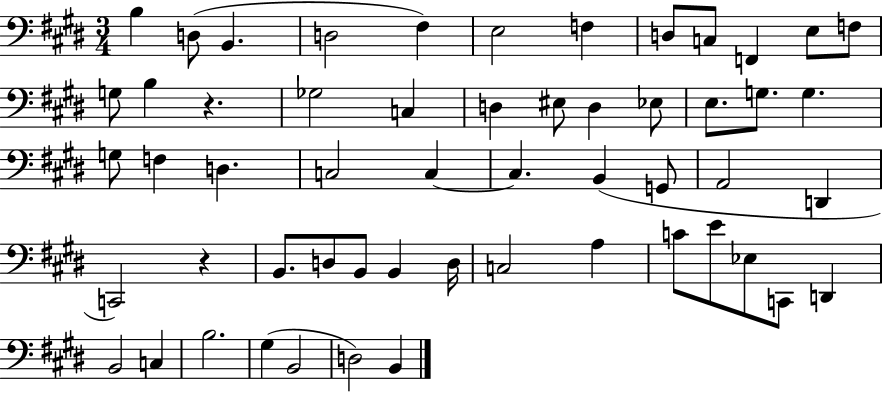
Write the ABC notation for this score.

X:1
T:
M:3/4
L:1/8
K:E clef=bass
B,2 (=D, B,,3 | =D,4 F,2) | E,4 =F,2 | =D, =C, =F,,2 E, =F, |
=G, B,2 z3 | _G,4 =C,2 | =D,2 ^E, =D,2 _E, | E,3/2 =G,3/2 =G,3 |
=G, =F,2 =D,3 | =C,4 =C,2- | =C,3 (B,,2 =G,, | A,,4 =D,,2 |
=C,,4) z2 | B,,3/2 =D, B,, B,,2 =D,/2 | =C,4 A,2 | =C E _E, =C,, =D,,2 |
B,,4 =C,2 | B,6 | (G,2 B,,4 | =D,4) B,,2 |]